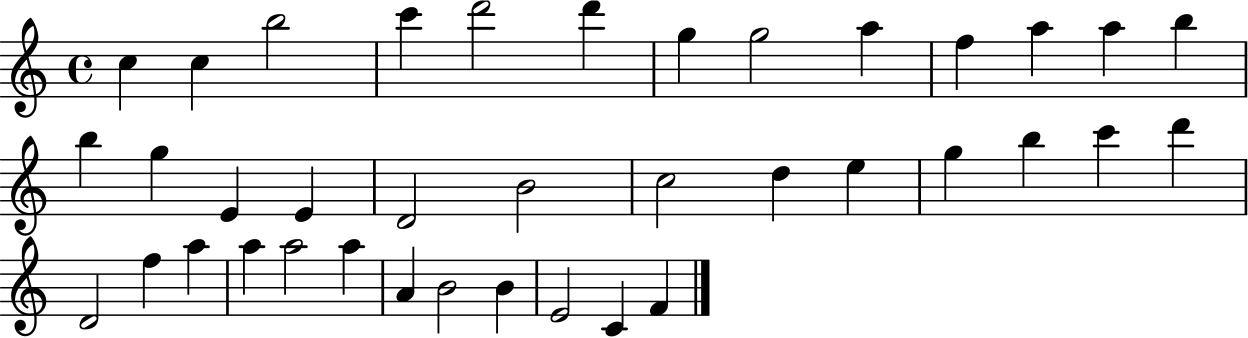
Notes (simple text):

C5/q C5/q B5/h C6/q D6/h D6/q G5/q G5/h A5/q F5/q A5/q A5/q B5/q B5/q G5/q E4/q E4/q D4/h B4/h C5/h D5/q E5/q G5/q B5/q C6/q D6/q D4/h F5/q A5/q A5/q A5/h A5/q A4/q B4/h B4/q E4/h C4/q F4/q